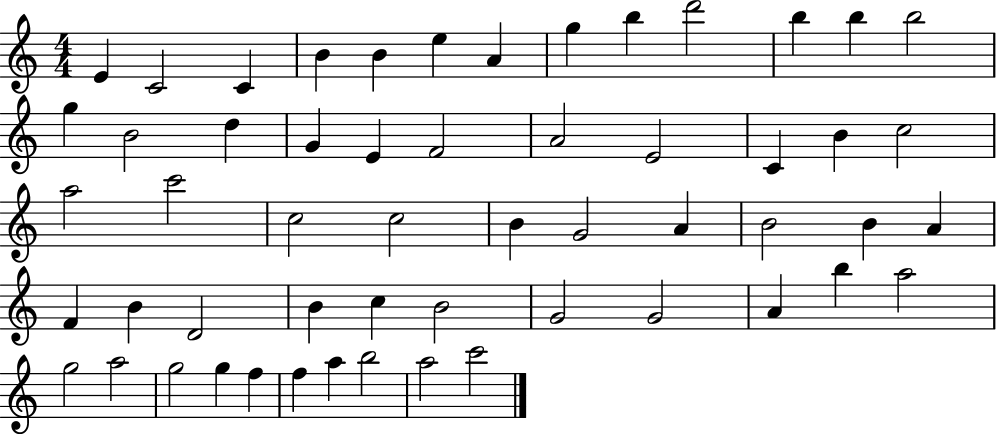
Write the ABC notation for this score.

X:1
T:
M:4/4
L:1/8
K:C
E2 C4 C2 | B2 B2 e2 A2 | g2 b2 d'4 | b2 b2 b4 |
g2 B4 d2 | G2 E2 F4 | A4 E4 | C2 B2 c4 |
a4 c'4 | c4 c4 | B2 G4 A2 | B4 B2 A2 |
F2 B2 D4 | B2 c2 B4 | G4 G4 | A2 b2 a4 |
g4 a4 | g4 g2 f2 | f2 a2 b4 | a4 c'4 |]